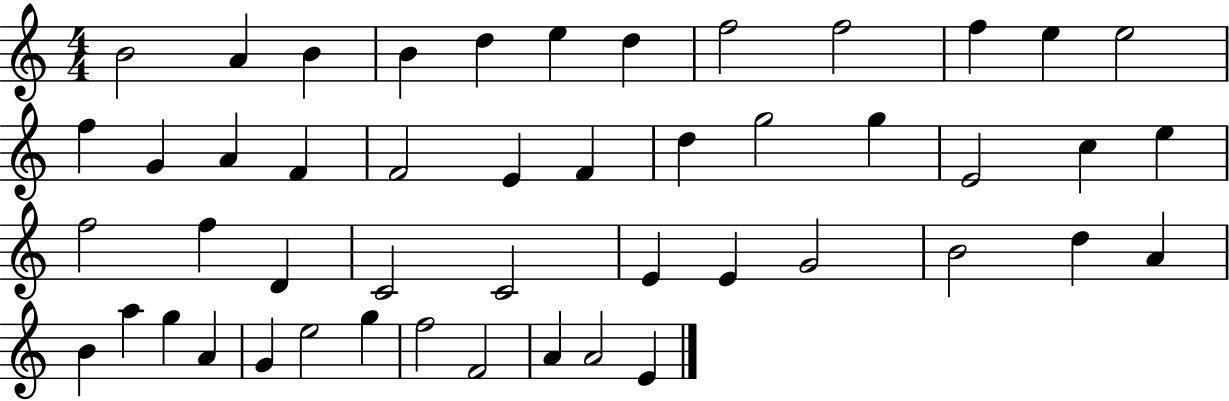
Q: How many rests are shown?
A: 0